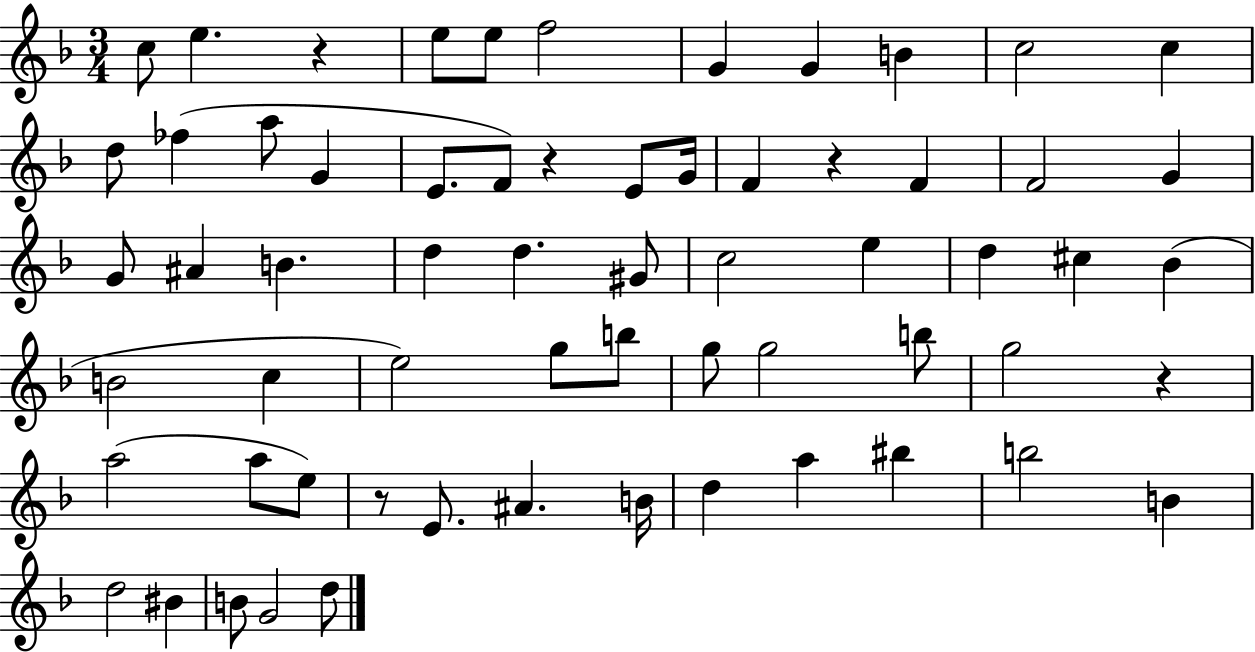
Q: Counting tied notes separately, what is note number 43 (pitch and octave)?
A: A5